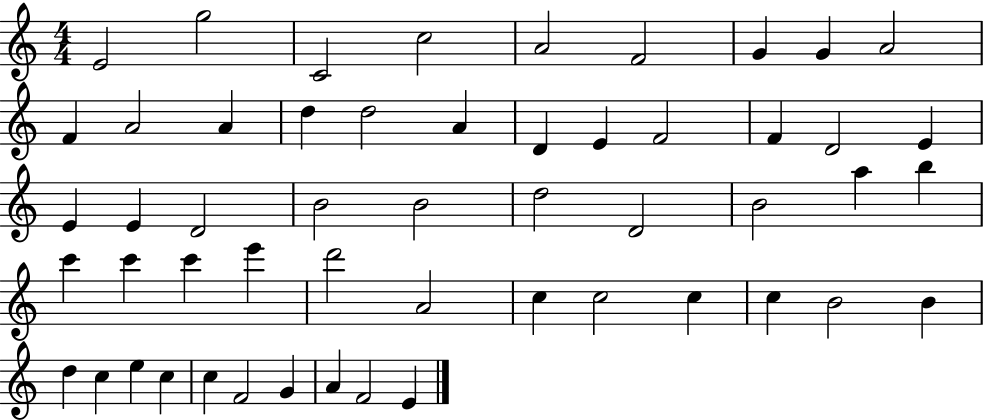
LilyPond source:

{
  \clef treble
  \numericTimeSignature
  \time 4/4
  \key c \major
  e'2 g''2 | c'2 c''2 | a'2 f'2 | g'4 g'4 a'2 | \break f'4 a'2 a'4 | d''4 d''2 a'4 | d'4 e'4 f'2 | f'4 d'2 e'4 | \break e'4 e'4 d'2 | b'2 b'2 | d''2 d'2 | b'2 a''4 b''4 | \break c'''4 c'''4 c'''4 e'''4 | d'''2 a'2 | c''4 c''2 c''4 | c''4 b'2 b'4 | \break d''4 c''4 e''4 c''4 | c''4 f'2 g'4 | a'4 f'2 e'4 | \bar "|."
}